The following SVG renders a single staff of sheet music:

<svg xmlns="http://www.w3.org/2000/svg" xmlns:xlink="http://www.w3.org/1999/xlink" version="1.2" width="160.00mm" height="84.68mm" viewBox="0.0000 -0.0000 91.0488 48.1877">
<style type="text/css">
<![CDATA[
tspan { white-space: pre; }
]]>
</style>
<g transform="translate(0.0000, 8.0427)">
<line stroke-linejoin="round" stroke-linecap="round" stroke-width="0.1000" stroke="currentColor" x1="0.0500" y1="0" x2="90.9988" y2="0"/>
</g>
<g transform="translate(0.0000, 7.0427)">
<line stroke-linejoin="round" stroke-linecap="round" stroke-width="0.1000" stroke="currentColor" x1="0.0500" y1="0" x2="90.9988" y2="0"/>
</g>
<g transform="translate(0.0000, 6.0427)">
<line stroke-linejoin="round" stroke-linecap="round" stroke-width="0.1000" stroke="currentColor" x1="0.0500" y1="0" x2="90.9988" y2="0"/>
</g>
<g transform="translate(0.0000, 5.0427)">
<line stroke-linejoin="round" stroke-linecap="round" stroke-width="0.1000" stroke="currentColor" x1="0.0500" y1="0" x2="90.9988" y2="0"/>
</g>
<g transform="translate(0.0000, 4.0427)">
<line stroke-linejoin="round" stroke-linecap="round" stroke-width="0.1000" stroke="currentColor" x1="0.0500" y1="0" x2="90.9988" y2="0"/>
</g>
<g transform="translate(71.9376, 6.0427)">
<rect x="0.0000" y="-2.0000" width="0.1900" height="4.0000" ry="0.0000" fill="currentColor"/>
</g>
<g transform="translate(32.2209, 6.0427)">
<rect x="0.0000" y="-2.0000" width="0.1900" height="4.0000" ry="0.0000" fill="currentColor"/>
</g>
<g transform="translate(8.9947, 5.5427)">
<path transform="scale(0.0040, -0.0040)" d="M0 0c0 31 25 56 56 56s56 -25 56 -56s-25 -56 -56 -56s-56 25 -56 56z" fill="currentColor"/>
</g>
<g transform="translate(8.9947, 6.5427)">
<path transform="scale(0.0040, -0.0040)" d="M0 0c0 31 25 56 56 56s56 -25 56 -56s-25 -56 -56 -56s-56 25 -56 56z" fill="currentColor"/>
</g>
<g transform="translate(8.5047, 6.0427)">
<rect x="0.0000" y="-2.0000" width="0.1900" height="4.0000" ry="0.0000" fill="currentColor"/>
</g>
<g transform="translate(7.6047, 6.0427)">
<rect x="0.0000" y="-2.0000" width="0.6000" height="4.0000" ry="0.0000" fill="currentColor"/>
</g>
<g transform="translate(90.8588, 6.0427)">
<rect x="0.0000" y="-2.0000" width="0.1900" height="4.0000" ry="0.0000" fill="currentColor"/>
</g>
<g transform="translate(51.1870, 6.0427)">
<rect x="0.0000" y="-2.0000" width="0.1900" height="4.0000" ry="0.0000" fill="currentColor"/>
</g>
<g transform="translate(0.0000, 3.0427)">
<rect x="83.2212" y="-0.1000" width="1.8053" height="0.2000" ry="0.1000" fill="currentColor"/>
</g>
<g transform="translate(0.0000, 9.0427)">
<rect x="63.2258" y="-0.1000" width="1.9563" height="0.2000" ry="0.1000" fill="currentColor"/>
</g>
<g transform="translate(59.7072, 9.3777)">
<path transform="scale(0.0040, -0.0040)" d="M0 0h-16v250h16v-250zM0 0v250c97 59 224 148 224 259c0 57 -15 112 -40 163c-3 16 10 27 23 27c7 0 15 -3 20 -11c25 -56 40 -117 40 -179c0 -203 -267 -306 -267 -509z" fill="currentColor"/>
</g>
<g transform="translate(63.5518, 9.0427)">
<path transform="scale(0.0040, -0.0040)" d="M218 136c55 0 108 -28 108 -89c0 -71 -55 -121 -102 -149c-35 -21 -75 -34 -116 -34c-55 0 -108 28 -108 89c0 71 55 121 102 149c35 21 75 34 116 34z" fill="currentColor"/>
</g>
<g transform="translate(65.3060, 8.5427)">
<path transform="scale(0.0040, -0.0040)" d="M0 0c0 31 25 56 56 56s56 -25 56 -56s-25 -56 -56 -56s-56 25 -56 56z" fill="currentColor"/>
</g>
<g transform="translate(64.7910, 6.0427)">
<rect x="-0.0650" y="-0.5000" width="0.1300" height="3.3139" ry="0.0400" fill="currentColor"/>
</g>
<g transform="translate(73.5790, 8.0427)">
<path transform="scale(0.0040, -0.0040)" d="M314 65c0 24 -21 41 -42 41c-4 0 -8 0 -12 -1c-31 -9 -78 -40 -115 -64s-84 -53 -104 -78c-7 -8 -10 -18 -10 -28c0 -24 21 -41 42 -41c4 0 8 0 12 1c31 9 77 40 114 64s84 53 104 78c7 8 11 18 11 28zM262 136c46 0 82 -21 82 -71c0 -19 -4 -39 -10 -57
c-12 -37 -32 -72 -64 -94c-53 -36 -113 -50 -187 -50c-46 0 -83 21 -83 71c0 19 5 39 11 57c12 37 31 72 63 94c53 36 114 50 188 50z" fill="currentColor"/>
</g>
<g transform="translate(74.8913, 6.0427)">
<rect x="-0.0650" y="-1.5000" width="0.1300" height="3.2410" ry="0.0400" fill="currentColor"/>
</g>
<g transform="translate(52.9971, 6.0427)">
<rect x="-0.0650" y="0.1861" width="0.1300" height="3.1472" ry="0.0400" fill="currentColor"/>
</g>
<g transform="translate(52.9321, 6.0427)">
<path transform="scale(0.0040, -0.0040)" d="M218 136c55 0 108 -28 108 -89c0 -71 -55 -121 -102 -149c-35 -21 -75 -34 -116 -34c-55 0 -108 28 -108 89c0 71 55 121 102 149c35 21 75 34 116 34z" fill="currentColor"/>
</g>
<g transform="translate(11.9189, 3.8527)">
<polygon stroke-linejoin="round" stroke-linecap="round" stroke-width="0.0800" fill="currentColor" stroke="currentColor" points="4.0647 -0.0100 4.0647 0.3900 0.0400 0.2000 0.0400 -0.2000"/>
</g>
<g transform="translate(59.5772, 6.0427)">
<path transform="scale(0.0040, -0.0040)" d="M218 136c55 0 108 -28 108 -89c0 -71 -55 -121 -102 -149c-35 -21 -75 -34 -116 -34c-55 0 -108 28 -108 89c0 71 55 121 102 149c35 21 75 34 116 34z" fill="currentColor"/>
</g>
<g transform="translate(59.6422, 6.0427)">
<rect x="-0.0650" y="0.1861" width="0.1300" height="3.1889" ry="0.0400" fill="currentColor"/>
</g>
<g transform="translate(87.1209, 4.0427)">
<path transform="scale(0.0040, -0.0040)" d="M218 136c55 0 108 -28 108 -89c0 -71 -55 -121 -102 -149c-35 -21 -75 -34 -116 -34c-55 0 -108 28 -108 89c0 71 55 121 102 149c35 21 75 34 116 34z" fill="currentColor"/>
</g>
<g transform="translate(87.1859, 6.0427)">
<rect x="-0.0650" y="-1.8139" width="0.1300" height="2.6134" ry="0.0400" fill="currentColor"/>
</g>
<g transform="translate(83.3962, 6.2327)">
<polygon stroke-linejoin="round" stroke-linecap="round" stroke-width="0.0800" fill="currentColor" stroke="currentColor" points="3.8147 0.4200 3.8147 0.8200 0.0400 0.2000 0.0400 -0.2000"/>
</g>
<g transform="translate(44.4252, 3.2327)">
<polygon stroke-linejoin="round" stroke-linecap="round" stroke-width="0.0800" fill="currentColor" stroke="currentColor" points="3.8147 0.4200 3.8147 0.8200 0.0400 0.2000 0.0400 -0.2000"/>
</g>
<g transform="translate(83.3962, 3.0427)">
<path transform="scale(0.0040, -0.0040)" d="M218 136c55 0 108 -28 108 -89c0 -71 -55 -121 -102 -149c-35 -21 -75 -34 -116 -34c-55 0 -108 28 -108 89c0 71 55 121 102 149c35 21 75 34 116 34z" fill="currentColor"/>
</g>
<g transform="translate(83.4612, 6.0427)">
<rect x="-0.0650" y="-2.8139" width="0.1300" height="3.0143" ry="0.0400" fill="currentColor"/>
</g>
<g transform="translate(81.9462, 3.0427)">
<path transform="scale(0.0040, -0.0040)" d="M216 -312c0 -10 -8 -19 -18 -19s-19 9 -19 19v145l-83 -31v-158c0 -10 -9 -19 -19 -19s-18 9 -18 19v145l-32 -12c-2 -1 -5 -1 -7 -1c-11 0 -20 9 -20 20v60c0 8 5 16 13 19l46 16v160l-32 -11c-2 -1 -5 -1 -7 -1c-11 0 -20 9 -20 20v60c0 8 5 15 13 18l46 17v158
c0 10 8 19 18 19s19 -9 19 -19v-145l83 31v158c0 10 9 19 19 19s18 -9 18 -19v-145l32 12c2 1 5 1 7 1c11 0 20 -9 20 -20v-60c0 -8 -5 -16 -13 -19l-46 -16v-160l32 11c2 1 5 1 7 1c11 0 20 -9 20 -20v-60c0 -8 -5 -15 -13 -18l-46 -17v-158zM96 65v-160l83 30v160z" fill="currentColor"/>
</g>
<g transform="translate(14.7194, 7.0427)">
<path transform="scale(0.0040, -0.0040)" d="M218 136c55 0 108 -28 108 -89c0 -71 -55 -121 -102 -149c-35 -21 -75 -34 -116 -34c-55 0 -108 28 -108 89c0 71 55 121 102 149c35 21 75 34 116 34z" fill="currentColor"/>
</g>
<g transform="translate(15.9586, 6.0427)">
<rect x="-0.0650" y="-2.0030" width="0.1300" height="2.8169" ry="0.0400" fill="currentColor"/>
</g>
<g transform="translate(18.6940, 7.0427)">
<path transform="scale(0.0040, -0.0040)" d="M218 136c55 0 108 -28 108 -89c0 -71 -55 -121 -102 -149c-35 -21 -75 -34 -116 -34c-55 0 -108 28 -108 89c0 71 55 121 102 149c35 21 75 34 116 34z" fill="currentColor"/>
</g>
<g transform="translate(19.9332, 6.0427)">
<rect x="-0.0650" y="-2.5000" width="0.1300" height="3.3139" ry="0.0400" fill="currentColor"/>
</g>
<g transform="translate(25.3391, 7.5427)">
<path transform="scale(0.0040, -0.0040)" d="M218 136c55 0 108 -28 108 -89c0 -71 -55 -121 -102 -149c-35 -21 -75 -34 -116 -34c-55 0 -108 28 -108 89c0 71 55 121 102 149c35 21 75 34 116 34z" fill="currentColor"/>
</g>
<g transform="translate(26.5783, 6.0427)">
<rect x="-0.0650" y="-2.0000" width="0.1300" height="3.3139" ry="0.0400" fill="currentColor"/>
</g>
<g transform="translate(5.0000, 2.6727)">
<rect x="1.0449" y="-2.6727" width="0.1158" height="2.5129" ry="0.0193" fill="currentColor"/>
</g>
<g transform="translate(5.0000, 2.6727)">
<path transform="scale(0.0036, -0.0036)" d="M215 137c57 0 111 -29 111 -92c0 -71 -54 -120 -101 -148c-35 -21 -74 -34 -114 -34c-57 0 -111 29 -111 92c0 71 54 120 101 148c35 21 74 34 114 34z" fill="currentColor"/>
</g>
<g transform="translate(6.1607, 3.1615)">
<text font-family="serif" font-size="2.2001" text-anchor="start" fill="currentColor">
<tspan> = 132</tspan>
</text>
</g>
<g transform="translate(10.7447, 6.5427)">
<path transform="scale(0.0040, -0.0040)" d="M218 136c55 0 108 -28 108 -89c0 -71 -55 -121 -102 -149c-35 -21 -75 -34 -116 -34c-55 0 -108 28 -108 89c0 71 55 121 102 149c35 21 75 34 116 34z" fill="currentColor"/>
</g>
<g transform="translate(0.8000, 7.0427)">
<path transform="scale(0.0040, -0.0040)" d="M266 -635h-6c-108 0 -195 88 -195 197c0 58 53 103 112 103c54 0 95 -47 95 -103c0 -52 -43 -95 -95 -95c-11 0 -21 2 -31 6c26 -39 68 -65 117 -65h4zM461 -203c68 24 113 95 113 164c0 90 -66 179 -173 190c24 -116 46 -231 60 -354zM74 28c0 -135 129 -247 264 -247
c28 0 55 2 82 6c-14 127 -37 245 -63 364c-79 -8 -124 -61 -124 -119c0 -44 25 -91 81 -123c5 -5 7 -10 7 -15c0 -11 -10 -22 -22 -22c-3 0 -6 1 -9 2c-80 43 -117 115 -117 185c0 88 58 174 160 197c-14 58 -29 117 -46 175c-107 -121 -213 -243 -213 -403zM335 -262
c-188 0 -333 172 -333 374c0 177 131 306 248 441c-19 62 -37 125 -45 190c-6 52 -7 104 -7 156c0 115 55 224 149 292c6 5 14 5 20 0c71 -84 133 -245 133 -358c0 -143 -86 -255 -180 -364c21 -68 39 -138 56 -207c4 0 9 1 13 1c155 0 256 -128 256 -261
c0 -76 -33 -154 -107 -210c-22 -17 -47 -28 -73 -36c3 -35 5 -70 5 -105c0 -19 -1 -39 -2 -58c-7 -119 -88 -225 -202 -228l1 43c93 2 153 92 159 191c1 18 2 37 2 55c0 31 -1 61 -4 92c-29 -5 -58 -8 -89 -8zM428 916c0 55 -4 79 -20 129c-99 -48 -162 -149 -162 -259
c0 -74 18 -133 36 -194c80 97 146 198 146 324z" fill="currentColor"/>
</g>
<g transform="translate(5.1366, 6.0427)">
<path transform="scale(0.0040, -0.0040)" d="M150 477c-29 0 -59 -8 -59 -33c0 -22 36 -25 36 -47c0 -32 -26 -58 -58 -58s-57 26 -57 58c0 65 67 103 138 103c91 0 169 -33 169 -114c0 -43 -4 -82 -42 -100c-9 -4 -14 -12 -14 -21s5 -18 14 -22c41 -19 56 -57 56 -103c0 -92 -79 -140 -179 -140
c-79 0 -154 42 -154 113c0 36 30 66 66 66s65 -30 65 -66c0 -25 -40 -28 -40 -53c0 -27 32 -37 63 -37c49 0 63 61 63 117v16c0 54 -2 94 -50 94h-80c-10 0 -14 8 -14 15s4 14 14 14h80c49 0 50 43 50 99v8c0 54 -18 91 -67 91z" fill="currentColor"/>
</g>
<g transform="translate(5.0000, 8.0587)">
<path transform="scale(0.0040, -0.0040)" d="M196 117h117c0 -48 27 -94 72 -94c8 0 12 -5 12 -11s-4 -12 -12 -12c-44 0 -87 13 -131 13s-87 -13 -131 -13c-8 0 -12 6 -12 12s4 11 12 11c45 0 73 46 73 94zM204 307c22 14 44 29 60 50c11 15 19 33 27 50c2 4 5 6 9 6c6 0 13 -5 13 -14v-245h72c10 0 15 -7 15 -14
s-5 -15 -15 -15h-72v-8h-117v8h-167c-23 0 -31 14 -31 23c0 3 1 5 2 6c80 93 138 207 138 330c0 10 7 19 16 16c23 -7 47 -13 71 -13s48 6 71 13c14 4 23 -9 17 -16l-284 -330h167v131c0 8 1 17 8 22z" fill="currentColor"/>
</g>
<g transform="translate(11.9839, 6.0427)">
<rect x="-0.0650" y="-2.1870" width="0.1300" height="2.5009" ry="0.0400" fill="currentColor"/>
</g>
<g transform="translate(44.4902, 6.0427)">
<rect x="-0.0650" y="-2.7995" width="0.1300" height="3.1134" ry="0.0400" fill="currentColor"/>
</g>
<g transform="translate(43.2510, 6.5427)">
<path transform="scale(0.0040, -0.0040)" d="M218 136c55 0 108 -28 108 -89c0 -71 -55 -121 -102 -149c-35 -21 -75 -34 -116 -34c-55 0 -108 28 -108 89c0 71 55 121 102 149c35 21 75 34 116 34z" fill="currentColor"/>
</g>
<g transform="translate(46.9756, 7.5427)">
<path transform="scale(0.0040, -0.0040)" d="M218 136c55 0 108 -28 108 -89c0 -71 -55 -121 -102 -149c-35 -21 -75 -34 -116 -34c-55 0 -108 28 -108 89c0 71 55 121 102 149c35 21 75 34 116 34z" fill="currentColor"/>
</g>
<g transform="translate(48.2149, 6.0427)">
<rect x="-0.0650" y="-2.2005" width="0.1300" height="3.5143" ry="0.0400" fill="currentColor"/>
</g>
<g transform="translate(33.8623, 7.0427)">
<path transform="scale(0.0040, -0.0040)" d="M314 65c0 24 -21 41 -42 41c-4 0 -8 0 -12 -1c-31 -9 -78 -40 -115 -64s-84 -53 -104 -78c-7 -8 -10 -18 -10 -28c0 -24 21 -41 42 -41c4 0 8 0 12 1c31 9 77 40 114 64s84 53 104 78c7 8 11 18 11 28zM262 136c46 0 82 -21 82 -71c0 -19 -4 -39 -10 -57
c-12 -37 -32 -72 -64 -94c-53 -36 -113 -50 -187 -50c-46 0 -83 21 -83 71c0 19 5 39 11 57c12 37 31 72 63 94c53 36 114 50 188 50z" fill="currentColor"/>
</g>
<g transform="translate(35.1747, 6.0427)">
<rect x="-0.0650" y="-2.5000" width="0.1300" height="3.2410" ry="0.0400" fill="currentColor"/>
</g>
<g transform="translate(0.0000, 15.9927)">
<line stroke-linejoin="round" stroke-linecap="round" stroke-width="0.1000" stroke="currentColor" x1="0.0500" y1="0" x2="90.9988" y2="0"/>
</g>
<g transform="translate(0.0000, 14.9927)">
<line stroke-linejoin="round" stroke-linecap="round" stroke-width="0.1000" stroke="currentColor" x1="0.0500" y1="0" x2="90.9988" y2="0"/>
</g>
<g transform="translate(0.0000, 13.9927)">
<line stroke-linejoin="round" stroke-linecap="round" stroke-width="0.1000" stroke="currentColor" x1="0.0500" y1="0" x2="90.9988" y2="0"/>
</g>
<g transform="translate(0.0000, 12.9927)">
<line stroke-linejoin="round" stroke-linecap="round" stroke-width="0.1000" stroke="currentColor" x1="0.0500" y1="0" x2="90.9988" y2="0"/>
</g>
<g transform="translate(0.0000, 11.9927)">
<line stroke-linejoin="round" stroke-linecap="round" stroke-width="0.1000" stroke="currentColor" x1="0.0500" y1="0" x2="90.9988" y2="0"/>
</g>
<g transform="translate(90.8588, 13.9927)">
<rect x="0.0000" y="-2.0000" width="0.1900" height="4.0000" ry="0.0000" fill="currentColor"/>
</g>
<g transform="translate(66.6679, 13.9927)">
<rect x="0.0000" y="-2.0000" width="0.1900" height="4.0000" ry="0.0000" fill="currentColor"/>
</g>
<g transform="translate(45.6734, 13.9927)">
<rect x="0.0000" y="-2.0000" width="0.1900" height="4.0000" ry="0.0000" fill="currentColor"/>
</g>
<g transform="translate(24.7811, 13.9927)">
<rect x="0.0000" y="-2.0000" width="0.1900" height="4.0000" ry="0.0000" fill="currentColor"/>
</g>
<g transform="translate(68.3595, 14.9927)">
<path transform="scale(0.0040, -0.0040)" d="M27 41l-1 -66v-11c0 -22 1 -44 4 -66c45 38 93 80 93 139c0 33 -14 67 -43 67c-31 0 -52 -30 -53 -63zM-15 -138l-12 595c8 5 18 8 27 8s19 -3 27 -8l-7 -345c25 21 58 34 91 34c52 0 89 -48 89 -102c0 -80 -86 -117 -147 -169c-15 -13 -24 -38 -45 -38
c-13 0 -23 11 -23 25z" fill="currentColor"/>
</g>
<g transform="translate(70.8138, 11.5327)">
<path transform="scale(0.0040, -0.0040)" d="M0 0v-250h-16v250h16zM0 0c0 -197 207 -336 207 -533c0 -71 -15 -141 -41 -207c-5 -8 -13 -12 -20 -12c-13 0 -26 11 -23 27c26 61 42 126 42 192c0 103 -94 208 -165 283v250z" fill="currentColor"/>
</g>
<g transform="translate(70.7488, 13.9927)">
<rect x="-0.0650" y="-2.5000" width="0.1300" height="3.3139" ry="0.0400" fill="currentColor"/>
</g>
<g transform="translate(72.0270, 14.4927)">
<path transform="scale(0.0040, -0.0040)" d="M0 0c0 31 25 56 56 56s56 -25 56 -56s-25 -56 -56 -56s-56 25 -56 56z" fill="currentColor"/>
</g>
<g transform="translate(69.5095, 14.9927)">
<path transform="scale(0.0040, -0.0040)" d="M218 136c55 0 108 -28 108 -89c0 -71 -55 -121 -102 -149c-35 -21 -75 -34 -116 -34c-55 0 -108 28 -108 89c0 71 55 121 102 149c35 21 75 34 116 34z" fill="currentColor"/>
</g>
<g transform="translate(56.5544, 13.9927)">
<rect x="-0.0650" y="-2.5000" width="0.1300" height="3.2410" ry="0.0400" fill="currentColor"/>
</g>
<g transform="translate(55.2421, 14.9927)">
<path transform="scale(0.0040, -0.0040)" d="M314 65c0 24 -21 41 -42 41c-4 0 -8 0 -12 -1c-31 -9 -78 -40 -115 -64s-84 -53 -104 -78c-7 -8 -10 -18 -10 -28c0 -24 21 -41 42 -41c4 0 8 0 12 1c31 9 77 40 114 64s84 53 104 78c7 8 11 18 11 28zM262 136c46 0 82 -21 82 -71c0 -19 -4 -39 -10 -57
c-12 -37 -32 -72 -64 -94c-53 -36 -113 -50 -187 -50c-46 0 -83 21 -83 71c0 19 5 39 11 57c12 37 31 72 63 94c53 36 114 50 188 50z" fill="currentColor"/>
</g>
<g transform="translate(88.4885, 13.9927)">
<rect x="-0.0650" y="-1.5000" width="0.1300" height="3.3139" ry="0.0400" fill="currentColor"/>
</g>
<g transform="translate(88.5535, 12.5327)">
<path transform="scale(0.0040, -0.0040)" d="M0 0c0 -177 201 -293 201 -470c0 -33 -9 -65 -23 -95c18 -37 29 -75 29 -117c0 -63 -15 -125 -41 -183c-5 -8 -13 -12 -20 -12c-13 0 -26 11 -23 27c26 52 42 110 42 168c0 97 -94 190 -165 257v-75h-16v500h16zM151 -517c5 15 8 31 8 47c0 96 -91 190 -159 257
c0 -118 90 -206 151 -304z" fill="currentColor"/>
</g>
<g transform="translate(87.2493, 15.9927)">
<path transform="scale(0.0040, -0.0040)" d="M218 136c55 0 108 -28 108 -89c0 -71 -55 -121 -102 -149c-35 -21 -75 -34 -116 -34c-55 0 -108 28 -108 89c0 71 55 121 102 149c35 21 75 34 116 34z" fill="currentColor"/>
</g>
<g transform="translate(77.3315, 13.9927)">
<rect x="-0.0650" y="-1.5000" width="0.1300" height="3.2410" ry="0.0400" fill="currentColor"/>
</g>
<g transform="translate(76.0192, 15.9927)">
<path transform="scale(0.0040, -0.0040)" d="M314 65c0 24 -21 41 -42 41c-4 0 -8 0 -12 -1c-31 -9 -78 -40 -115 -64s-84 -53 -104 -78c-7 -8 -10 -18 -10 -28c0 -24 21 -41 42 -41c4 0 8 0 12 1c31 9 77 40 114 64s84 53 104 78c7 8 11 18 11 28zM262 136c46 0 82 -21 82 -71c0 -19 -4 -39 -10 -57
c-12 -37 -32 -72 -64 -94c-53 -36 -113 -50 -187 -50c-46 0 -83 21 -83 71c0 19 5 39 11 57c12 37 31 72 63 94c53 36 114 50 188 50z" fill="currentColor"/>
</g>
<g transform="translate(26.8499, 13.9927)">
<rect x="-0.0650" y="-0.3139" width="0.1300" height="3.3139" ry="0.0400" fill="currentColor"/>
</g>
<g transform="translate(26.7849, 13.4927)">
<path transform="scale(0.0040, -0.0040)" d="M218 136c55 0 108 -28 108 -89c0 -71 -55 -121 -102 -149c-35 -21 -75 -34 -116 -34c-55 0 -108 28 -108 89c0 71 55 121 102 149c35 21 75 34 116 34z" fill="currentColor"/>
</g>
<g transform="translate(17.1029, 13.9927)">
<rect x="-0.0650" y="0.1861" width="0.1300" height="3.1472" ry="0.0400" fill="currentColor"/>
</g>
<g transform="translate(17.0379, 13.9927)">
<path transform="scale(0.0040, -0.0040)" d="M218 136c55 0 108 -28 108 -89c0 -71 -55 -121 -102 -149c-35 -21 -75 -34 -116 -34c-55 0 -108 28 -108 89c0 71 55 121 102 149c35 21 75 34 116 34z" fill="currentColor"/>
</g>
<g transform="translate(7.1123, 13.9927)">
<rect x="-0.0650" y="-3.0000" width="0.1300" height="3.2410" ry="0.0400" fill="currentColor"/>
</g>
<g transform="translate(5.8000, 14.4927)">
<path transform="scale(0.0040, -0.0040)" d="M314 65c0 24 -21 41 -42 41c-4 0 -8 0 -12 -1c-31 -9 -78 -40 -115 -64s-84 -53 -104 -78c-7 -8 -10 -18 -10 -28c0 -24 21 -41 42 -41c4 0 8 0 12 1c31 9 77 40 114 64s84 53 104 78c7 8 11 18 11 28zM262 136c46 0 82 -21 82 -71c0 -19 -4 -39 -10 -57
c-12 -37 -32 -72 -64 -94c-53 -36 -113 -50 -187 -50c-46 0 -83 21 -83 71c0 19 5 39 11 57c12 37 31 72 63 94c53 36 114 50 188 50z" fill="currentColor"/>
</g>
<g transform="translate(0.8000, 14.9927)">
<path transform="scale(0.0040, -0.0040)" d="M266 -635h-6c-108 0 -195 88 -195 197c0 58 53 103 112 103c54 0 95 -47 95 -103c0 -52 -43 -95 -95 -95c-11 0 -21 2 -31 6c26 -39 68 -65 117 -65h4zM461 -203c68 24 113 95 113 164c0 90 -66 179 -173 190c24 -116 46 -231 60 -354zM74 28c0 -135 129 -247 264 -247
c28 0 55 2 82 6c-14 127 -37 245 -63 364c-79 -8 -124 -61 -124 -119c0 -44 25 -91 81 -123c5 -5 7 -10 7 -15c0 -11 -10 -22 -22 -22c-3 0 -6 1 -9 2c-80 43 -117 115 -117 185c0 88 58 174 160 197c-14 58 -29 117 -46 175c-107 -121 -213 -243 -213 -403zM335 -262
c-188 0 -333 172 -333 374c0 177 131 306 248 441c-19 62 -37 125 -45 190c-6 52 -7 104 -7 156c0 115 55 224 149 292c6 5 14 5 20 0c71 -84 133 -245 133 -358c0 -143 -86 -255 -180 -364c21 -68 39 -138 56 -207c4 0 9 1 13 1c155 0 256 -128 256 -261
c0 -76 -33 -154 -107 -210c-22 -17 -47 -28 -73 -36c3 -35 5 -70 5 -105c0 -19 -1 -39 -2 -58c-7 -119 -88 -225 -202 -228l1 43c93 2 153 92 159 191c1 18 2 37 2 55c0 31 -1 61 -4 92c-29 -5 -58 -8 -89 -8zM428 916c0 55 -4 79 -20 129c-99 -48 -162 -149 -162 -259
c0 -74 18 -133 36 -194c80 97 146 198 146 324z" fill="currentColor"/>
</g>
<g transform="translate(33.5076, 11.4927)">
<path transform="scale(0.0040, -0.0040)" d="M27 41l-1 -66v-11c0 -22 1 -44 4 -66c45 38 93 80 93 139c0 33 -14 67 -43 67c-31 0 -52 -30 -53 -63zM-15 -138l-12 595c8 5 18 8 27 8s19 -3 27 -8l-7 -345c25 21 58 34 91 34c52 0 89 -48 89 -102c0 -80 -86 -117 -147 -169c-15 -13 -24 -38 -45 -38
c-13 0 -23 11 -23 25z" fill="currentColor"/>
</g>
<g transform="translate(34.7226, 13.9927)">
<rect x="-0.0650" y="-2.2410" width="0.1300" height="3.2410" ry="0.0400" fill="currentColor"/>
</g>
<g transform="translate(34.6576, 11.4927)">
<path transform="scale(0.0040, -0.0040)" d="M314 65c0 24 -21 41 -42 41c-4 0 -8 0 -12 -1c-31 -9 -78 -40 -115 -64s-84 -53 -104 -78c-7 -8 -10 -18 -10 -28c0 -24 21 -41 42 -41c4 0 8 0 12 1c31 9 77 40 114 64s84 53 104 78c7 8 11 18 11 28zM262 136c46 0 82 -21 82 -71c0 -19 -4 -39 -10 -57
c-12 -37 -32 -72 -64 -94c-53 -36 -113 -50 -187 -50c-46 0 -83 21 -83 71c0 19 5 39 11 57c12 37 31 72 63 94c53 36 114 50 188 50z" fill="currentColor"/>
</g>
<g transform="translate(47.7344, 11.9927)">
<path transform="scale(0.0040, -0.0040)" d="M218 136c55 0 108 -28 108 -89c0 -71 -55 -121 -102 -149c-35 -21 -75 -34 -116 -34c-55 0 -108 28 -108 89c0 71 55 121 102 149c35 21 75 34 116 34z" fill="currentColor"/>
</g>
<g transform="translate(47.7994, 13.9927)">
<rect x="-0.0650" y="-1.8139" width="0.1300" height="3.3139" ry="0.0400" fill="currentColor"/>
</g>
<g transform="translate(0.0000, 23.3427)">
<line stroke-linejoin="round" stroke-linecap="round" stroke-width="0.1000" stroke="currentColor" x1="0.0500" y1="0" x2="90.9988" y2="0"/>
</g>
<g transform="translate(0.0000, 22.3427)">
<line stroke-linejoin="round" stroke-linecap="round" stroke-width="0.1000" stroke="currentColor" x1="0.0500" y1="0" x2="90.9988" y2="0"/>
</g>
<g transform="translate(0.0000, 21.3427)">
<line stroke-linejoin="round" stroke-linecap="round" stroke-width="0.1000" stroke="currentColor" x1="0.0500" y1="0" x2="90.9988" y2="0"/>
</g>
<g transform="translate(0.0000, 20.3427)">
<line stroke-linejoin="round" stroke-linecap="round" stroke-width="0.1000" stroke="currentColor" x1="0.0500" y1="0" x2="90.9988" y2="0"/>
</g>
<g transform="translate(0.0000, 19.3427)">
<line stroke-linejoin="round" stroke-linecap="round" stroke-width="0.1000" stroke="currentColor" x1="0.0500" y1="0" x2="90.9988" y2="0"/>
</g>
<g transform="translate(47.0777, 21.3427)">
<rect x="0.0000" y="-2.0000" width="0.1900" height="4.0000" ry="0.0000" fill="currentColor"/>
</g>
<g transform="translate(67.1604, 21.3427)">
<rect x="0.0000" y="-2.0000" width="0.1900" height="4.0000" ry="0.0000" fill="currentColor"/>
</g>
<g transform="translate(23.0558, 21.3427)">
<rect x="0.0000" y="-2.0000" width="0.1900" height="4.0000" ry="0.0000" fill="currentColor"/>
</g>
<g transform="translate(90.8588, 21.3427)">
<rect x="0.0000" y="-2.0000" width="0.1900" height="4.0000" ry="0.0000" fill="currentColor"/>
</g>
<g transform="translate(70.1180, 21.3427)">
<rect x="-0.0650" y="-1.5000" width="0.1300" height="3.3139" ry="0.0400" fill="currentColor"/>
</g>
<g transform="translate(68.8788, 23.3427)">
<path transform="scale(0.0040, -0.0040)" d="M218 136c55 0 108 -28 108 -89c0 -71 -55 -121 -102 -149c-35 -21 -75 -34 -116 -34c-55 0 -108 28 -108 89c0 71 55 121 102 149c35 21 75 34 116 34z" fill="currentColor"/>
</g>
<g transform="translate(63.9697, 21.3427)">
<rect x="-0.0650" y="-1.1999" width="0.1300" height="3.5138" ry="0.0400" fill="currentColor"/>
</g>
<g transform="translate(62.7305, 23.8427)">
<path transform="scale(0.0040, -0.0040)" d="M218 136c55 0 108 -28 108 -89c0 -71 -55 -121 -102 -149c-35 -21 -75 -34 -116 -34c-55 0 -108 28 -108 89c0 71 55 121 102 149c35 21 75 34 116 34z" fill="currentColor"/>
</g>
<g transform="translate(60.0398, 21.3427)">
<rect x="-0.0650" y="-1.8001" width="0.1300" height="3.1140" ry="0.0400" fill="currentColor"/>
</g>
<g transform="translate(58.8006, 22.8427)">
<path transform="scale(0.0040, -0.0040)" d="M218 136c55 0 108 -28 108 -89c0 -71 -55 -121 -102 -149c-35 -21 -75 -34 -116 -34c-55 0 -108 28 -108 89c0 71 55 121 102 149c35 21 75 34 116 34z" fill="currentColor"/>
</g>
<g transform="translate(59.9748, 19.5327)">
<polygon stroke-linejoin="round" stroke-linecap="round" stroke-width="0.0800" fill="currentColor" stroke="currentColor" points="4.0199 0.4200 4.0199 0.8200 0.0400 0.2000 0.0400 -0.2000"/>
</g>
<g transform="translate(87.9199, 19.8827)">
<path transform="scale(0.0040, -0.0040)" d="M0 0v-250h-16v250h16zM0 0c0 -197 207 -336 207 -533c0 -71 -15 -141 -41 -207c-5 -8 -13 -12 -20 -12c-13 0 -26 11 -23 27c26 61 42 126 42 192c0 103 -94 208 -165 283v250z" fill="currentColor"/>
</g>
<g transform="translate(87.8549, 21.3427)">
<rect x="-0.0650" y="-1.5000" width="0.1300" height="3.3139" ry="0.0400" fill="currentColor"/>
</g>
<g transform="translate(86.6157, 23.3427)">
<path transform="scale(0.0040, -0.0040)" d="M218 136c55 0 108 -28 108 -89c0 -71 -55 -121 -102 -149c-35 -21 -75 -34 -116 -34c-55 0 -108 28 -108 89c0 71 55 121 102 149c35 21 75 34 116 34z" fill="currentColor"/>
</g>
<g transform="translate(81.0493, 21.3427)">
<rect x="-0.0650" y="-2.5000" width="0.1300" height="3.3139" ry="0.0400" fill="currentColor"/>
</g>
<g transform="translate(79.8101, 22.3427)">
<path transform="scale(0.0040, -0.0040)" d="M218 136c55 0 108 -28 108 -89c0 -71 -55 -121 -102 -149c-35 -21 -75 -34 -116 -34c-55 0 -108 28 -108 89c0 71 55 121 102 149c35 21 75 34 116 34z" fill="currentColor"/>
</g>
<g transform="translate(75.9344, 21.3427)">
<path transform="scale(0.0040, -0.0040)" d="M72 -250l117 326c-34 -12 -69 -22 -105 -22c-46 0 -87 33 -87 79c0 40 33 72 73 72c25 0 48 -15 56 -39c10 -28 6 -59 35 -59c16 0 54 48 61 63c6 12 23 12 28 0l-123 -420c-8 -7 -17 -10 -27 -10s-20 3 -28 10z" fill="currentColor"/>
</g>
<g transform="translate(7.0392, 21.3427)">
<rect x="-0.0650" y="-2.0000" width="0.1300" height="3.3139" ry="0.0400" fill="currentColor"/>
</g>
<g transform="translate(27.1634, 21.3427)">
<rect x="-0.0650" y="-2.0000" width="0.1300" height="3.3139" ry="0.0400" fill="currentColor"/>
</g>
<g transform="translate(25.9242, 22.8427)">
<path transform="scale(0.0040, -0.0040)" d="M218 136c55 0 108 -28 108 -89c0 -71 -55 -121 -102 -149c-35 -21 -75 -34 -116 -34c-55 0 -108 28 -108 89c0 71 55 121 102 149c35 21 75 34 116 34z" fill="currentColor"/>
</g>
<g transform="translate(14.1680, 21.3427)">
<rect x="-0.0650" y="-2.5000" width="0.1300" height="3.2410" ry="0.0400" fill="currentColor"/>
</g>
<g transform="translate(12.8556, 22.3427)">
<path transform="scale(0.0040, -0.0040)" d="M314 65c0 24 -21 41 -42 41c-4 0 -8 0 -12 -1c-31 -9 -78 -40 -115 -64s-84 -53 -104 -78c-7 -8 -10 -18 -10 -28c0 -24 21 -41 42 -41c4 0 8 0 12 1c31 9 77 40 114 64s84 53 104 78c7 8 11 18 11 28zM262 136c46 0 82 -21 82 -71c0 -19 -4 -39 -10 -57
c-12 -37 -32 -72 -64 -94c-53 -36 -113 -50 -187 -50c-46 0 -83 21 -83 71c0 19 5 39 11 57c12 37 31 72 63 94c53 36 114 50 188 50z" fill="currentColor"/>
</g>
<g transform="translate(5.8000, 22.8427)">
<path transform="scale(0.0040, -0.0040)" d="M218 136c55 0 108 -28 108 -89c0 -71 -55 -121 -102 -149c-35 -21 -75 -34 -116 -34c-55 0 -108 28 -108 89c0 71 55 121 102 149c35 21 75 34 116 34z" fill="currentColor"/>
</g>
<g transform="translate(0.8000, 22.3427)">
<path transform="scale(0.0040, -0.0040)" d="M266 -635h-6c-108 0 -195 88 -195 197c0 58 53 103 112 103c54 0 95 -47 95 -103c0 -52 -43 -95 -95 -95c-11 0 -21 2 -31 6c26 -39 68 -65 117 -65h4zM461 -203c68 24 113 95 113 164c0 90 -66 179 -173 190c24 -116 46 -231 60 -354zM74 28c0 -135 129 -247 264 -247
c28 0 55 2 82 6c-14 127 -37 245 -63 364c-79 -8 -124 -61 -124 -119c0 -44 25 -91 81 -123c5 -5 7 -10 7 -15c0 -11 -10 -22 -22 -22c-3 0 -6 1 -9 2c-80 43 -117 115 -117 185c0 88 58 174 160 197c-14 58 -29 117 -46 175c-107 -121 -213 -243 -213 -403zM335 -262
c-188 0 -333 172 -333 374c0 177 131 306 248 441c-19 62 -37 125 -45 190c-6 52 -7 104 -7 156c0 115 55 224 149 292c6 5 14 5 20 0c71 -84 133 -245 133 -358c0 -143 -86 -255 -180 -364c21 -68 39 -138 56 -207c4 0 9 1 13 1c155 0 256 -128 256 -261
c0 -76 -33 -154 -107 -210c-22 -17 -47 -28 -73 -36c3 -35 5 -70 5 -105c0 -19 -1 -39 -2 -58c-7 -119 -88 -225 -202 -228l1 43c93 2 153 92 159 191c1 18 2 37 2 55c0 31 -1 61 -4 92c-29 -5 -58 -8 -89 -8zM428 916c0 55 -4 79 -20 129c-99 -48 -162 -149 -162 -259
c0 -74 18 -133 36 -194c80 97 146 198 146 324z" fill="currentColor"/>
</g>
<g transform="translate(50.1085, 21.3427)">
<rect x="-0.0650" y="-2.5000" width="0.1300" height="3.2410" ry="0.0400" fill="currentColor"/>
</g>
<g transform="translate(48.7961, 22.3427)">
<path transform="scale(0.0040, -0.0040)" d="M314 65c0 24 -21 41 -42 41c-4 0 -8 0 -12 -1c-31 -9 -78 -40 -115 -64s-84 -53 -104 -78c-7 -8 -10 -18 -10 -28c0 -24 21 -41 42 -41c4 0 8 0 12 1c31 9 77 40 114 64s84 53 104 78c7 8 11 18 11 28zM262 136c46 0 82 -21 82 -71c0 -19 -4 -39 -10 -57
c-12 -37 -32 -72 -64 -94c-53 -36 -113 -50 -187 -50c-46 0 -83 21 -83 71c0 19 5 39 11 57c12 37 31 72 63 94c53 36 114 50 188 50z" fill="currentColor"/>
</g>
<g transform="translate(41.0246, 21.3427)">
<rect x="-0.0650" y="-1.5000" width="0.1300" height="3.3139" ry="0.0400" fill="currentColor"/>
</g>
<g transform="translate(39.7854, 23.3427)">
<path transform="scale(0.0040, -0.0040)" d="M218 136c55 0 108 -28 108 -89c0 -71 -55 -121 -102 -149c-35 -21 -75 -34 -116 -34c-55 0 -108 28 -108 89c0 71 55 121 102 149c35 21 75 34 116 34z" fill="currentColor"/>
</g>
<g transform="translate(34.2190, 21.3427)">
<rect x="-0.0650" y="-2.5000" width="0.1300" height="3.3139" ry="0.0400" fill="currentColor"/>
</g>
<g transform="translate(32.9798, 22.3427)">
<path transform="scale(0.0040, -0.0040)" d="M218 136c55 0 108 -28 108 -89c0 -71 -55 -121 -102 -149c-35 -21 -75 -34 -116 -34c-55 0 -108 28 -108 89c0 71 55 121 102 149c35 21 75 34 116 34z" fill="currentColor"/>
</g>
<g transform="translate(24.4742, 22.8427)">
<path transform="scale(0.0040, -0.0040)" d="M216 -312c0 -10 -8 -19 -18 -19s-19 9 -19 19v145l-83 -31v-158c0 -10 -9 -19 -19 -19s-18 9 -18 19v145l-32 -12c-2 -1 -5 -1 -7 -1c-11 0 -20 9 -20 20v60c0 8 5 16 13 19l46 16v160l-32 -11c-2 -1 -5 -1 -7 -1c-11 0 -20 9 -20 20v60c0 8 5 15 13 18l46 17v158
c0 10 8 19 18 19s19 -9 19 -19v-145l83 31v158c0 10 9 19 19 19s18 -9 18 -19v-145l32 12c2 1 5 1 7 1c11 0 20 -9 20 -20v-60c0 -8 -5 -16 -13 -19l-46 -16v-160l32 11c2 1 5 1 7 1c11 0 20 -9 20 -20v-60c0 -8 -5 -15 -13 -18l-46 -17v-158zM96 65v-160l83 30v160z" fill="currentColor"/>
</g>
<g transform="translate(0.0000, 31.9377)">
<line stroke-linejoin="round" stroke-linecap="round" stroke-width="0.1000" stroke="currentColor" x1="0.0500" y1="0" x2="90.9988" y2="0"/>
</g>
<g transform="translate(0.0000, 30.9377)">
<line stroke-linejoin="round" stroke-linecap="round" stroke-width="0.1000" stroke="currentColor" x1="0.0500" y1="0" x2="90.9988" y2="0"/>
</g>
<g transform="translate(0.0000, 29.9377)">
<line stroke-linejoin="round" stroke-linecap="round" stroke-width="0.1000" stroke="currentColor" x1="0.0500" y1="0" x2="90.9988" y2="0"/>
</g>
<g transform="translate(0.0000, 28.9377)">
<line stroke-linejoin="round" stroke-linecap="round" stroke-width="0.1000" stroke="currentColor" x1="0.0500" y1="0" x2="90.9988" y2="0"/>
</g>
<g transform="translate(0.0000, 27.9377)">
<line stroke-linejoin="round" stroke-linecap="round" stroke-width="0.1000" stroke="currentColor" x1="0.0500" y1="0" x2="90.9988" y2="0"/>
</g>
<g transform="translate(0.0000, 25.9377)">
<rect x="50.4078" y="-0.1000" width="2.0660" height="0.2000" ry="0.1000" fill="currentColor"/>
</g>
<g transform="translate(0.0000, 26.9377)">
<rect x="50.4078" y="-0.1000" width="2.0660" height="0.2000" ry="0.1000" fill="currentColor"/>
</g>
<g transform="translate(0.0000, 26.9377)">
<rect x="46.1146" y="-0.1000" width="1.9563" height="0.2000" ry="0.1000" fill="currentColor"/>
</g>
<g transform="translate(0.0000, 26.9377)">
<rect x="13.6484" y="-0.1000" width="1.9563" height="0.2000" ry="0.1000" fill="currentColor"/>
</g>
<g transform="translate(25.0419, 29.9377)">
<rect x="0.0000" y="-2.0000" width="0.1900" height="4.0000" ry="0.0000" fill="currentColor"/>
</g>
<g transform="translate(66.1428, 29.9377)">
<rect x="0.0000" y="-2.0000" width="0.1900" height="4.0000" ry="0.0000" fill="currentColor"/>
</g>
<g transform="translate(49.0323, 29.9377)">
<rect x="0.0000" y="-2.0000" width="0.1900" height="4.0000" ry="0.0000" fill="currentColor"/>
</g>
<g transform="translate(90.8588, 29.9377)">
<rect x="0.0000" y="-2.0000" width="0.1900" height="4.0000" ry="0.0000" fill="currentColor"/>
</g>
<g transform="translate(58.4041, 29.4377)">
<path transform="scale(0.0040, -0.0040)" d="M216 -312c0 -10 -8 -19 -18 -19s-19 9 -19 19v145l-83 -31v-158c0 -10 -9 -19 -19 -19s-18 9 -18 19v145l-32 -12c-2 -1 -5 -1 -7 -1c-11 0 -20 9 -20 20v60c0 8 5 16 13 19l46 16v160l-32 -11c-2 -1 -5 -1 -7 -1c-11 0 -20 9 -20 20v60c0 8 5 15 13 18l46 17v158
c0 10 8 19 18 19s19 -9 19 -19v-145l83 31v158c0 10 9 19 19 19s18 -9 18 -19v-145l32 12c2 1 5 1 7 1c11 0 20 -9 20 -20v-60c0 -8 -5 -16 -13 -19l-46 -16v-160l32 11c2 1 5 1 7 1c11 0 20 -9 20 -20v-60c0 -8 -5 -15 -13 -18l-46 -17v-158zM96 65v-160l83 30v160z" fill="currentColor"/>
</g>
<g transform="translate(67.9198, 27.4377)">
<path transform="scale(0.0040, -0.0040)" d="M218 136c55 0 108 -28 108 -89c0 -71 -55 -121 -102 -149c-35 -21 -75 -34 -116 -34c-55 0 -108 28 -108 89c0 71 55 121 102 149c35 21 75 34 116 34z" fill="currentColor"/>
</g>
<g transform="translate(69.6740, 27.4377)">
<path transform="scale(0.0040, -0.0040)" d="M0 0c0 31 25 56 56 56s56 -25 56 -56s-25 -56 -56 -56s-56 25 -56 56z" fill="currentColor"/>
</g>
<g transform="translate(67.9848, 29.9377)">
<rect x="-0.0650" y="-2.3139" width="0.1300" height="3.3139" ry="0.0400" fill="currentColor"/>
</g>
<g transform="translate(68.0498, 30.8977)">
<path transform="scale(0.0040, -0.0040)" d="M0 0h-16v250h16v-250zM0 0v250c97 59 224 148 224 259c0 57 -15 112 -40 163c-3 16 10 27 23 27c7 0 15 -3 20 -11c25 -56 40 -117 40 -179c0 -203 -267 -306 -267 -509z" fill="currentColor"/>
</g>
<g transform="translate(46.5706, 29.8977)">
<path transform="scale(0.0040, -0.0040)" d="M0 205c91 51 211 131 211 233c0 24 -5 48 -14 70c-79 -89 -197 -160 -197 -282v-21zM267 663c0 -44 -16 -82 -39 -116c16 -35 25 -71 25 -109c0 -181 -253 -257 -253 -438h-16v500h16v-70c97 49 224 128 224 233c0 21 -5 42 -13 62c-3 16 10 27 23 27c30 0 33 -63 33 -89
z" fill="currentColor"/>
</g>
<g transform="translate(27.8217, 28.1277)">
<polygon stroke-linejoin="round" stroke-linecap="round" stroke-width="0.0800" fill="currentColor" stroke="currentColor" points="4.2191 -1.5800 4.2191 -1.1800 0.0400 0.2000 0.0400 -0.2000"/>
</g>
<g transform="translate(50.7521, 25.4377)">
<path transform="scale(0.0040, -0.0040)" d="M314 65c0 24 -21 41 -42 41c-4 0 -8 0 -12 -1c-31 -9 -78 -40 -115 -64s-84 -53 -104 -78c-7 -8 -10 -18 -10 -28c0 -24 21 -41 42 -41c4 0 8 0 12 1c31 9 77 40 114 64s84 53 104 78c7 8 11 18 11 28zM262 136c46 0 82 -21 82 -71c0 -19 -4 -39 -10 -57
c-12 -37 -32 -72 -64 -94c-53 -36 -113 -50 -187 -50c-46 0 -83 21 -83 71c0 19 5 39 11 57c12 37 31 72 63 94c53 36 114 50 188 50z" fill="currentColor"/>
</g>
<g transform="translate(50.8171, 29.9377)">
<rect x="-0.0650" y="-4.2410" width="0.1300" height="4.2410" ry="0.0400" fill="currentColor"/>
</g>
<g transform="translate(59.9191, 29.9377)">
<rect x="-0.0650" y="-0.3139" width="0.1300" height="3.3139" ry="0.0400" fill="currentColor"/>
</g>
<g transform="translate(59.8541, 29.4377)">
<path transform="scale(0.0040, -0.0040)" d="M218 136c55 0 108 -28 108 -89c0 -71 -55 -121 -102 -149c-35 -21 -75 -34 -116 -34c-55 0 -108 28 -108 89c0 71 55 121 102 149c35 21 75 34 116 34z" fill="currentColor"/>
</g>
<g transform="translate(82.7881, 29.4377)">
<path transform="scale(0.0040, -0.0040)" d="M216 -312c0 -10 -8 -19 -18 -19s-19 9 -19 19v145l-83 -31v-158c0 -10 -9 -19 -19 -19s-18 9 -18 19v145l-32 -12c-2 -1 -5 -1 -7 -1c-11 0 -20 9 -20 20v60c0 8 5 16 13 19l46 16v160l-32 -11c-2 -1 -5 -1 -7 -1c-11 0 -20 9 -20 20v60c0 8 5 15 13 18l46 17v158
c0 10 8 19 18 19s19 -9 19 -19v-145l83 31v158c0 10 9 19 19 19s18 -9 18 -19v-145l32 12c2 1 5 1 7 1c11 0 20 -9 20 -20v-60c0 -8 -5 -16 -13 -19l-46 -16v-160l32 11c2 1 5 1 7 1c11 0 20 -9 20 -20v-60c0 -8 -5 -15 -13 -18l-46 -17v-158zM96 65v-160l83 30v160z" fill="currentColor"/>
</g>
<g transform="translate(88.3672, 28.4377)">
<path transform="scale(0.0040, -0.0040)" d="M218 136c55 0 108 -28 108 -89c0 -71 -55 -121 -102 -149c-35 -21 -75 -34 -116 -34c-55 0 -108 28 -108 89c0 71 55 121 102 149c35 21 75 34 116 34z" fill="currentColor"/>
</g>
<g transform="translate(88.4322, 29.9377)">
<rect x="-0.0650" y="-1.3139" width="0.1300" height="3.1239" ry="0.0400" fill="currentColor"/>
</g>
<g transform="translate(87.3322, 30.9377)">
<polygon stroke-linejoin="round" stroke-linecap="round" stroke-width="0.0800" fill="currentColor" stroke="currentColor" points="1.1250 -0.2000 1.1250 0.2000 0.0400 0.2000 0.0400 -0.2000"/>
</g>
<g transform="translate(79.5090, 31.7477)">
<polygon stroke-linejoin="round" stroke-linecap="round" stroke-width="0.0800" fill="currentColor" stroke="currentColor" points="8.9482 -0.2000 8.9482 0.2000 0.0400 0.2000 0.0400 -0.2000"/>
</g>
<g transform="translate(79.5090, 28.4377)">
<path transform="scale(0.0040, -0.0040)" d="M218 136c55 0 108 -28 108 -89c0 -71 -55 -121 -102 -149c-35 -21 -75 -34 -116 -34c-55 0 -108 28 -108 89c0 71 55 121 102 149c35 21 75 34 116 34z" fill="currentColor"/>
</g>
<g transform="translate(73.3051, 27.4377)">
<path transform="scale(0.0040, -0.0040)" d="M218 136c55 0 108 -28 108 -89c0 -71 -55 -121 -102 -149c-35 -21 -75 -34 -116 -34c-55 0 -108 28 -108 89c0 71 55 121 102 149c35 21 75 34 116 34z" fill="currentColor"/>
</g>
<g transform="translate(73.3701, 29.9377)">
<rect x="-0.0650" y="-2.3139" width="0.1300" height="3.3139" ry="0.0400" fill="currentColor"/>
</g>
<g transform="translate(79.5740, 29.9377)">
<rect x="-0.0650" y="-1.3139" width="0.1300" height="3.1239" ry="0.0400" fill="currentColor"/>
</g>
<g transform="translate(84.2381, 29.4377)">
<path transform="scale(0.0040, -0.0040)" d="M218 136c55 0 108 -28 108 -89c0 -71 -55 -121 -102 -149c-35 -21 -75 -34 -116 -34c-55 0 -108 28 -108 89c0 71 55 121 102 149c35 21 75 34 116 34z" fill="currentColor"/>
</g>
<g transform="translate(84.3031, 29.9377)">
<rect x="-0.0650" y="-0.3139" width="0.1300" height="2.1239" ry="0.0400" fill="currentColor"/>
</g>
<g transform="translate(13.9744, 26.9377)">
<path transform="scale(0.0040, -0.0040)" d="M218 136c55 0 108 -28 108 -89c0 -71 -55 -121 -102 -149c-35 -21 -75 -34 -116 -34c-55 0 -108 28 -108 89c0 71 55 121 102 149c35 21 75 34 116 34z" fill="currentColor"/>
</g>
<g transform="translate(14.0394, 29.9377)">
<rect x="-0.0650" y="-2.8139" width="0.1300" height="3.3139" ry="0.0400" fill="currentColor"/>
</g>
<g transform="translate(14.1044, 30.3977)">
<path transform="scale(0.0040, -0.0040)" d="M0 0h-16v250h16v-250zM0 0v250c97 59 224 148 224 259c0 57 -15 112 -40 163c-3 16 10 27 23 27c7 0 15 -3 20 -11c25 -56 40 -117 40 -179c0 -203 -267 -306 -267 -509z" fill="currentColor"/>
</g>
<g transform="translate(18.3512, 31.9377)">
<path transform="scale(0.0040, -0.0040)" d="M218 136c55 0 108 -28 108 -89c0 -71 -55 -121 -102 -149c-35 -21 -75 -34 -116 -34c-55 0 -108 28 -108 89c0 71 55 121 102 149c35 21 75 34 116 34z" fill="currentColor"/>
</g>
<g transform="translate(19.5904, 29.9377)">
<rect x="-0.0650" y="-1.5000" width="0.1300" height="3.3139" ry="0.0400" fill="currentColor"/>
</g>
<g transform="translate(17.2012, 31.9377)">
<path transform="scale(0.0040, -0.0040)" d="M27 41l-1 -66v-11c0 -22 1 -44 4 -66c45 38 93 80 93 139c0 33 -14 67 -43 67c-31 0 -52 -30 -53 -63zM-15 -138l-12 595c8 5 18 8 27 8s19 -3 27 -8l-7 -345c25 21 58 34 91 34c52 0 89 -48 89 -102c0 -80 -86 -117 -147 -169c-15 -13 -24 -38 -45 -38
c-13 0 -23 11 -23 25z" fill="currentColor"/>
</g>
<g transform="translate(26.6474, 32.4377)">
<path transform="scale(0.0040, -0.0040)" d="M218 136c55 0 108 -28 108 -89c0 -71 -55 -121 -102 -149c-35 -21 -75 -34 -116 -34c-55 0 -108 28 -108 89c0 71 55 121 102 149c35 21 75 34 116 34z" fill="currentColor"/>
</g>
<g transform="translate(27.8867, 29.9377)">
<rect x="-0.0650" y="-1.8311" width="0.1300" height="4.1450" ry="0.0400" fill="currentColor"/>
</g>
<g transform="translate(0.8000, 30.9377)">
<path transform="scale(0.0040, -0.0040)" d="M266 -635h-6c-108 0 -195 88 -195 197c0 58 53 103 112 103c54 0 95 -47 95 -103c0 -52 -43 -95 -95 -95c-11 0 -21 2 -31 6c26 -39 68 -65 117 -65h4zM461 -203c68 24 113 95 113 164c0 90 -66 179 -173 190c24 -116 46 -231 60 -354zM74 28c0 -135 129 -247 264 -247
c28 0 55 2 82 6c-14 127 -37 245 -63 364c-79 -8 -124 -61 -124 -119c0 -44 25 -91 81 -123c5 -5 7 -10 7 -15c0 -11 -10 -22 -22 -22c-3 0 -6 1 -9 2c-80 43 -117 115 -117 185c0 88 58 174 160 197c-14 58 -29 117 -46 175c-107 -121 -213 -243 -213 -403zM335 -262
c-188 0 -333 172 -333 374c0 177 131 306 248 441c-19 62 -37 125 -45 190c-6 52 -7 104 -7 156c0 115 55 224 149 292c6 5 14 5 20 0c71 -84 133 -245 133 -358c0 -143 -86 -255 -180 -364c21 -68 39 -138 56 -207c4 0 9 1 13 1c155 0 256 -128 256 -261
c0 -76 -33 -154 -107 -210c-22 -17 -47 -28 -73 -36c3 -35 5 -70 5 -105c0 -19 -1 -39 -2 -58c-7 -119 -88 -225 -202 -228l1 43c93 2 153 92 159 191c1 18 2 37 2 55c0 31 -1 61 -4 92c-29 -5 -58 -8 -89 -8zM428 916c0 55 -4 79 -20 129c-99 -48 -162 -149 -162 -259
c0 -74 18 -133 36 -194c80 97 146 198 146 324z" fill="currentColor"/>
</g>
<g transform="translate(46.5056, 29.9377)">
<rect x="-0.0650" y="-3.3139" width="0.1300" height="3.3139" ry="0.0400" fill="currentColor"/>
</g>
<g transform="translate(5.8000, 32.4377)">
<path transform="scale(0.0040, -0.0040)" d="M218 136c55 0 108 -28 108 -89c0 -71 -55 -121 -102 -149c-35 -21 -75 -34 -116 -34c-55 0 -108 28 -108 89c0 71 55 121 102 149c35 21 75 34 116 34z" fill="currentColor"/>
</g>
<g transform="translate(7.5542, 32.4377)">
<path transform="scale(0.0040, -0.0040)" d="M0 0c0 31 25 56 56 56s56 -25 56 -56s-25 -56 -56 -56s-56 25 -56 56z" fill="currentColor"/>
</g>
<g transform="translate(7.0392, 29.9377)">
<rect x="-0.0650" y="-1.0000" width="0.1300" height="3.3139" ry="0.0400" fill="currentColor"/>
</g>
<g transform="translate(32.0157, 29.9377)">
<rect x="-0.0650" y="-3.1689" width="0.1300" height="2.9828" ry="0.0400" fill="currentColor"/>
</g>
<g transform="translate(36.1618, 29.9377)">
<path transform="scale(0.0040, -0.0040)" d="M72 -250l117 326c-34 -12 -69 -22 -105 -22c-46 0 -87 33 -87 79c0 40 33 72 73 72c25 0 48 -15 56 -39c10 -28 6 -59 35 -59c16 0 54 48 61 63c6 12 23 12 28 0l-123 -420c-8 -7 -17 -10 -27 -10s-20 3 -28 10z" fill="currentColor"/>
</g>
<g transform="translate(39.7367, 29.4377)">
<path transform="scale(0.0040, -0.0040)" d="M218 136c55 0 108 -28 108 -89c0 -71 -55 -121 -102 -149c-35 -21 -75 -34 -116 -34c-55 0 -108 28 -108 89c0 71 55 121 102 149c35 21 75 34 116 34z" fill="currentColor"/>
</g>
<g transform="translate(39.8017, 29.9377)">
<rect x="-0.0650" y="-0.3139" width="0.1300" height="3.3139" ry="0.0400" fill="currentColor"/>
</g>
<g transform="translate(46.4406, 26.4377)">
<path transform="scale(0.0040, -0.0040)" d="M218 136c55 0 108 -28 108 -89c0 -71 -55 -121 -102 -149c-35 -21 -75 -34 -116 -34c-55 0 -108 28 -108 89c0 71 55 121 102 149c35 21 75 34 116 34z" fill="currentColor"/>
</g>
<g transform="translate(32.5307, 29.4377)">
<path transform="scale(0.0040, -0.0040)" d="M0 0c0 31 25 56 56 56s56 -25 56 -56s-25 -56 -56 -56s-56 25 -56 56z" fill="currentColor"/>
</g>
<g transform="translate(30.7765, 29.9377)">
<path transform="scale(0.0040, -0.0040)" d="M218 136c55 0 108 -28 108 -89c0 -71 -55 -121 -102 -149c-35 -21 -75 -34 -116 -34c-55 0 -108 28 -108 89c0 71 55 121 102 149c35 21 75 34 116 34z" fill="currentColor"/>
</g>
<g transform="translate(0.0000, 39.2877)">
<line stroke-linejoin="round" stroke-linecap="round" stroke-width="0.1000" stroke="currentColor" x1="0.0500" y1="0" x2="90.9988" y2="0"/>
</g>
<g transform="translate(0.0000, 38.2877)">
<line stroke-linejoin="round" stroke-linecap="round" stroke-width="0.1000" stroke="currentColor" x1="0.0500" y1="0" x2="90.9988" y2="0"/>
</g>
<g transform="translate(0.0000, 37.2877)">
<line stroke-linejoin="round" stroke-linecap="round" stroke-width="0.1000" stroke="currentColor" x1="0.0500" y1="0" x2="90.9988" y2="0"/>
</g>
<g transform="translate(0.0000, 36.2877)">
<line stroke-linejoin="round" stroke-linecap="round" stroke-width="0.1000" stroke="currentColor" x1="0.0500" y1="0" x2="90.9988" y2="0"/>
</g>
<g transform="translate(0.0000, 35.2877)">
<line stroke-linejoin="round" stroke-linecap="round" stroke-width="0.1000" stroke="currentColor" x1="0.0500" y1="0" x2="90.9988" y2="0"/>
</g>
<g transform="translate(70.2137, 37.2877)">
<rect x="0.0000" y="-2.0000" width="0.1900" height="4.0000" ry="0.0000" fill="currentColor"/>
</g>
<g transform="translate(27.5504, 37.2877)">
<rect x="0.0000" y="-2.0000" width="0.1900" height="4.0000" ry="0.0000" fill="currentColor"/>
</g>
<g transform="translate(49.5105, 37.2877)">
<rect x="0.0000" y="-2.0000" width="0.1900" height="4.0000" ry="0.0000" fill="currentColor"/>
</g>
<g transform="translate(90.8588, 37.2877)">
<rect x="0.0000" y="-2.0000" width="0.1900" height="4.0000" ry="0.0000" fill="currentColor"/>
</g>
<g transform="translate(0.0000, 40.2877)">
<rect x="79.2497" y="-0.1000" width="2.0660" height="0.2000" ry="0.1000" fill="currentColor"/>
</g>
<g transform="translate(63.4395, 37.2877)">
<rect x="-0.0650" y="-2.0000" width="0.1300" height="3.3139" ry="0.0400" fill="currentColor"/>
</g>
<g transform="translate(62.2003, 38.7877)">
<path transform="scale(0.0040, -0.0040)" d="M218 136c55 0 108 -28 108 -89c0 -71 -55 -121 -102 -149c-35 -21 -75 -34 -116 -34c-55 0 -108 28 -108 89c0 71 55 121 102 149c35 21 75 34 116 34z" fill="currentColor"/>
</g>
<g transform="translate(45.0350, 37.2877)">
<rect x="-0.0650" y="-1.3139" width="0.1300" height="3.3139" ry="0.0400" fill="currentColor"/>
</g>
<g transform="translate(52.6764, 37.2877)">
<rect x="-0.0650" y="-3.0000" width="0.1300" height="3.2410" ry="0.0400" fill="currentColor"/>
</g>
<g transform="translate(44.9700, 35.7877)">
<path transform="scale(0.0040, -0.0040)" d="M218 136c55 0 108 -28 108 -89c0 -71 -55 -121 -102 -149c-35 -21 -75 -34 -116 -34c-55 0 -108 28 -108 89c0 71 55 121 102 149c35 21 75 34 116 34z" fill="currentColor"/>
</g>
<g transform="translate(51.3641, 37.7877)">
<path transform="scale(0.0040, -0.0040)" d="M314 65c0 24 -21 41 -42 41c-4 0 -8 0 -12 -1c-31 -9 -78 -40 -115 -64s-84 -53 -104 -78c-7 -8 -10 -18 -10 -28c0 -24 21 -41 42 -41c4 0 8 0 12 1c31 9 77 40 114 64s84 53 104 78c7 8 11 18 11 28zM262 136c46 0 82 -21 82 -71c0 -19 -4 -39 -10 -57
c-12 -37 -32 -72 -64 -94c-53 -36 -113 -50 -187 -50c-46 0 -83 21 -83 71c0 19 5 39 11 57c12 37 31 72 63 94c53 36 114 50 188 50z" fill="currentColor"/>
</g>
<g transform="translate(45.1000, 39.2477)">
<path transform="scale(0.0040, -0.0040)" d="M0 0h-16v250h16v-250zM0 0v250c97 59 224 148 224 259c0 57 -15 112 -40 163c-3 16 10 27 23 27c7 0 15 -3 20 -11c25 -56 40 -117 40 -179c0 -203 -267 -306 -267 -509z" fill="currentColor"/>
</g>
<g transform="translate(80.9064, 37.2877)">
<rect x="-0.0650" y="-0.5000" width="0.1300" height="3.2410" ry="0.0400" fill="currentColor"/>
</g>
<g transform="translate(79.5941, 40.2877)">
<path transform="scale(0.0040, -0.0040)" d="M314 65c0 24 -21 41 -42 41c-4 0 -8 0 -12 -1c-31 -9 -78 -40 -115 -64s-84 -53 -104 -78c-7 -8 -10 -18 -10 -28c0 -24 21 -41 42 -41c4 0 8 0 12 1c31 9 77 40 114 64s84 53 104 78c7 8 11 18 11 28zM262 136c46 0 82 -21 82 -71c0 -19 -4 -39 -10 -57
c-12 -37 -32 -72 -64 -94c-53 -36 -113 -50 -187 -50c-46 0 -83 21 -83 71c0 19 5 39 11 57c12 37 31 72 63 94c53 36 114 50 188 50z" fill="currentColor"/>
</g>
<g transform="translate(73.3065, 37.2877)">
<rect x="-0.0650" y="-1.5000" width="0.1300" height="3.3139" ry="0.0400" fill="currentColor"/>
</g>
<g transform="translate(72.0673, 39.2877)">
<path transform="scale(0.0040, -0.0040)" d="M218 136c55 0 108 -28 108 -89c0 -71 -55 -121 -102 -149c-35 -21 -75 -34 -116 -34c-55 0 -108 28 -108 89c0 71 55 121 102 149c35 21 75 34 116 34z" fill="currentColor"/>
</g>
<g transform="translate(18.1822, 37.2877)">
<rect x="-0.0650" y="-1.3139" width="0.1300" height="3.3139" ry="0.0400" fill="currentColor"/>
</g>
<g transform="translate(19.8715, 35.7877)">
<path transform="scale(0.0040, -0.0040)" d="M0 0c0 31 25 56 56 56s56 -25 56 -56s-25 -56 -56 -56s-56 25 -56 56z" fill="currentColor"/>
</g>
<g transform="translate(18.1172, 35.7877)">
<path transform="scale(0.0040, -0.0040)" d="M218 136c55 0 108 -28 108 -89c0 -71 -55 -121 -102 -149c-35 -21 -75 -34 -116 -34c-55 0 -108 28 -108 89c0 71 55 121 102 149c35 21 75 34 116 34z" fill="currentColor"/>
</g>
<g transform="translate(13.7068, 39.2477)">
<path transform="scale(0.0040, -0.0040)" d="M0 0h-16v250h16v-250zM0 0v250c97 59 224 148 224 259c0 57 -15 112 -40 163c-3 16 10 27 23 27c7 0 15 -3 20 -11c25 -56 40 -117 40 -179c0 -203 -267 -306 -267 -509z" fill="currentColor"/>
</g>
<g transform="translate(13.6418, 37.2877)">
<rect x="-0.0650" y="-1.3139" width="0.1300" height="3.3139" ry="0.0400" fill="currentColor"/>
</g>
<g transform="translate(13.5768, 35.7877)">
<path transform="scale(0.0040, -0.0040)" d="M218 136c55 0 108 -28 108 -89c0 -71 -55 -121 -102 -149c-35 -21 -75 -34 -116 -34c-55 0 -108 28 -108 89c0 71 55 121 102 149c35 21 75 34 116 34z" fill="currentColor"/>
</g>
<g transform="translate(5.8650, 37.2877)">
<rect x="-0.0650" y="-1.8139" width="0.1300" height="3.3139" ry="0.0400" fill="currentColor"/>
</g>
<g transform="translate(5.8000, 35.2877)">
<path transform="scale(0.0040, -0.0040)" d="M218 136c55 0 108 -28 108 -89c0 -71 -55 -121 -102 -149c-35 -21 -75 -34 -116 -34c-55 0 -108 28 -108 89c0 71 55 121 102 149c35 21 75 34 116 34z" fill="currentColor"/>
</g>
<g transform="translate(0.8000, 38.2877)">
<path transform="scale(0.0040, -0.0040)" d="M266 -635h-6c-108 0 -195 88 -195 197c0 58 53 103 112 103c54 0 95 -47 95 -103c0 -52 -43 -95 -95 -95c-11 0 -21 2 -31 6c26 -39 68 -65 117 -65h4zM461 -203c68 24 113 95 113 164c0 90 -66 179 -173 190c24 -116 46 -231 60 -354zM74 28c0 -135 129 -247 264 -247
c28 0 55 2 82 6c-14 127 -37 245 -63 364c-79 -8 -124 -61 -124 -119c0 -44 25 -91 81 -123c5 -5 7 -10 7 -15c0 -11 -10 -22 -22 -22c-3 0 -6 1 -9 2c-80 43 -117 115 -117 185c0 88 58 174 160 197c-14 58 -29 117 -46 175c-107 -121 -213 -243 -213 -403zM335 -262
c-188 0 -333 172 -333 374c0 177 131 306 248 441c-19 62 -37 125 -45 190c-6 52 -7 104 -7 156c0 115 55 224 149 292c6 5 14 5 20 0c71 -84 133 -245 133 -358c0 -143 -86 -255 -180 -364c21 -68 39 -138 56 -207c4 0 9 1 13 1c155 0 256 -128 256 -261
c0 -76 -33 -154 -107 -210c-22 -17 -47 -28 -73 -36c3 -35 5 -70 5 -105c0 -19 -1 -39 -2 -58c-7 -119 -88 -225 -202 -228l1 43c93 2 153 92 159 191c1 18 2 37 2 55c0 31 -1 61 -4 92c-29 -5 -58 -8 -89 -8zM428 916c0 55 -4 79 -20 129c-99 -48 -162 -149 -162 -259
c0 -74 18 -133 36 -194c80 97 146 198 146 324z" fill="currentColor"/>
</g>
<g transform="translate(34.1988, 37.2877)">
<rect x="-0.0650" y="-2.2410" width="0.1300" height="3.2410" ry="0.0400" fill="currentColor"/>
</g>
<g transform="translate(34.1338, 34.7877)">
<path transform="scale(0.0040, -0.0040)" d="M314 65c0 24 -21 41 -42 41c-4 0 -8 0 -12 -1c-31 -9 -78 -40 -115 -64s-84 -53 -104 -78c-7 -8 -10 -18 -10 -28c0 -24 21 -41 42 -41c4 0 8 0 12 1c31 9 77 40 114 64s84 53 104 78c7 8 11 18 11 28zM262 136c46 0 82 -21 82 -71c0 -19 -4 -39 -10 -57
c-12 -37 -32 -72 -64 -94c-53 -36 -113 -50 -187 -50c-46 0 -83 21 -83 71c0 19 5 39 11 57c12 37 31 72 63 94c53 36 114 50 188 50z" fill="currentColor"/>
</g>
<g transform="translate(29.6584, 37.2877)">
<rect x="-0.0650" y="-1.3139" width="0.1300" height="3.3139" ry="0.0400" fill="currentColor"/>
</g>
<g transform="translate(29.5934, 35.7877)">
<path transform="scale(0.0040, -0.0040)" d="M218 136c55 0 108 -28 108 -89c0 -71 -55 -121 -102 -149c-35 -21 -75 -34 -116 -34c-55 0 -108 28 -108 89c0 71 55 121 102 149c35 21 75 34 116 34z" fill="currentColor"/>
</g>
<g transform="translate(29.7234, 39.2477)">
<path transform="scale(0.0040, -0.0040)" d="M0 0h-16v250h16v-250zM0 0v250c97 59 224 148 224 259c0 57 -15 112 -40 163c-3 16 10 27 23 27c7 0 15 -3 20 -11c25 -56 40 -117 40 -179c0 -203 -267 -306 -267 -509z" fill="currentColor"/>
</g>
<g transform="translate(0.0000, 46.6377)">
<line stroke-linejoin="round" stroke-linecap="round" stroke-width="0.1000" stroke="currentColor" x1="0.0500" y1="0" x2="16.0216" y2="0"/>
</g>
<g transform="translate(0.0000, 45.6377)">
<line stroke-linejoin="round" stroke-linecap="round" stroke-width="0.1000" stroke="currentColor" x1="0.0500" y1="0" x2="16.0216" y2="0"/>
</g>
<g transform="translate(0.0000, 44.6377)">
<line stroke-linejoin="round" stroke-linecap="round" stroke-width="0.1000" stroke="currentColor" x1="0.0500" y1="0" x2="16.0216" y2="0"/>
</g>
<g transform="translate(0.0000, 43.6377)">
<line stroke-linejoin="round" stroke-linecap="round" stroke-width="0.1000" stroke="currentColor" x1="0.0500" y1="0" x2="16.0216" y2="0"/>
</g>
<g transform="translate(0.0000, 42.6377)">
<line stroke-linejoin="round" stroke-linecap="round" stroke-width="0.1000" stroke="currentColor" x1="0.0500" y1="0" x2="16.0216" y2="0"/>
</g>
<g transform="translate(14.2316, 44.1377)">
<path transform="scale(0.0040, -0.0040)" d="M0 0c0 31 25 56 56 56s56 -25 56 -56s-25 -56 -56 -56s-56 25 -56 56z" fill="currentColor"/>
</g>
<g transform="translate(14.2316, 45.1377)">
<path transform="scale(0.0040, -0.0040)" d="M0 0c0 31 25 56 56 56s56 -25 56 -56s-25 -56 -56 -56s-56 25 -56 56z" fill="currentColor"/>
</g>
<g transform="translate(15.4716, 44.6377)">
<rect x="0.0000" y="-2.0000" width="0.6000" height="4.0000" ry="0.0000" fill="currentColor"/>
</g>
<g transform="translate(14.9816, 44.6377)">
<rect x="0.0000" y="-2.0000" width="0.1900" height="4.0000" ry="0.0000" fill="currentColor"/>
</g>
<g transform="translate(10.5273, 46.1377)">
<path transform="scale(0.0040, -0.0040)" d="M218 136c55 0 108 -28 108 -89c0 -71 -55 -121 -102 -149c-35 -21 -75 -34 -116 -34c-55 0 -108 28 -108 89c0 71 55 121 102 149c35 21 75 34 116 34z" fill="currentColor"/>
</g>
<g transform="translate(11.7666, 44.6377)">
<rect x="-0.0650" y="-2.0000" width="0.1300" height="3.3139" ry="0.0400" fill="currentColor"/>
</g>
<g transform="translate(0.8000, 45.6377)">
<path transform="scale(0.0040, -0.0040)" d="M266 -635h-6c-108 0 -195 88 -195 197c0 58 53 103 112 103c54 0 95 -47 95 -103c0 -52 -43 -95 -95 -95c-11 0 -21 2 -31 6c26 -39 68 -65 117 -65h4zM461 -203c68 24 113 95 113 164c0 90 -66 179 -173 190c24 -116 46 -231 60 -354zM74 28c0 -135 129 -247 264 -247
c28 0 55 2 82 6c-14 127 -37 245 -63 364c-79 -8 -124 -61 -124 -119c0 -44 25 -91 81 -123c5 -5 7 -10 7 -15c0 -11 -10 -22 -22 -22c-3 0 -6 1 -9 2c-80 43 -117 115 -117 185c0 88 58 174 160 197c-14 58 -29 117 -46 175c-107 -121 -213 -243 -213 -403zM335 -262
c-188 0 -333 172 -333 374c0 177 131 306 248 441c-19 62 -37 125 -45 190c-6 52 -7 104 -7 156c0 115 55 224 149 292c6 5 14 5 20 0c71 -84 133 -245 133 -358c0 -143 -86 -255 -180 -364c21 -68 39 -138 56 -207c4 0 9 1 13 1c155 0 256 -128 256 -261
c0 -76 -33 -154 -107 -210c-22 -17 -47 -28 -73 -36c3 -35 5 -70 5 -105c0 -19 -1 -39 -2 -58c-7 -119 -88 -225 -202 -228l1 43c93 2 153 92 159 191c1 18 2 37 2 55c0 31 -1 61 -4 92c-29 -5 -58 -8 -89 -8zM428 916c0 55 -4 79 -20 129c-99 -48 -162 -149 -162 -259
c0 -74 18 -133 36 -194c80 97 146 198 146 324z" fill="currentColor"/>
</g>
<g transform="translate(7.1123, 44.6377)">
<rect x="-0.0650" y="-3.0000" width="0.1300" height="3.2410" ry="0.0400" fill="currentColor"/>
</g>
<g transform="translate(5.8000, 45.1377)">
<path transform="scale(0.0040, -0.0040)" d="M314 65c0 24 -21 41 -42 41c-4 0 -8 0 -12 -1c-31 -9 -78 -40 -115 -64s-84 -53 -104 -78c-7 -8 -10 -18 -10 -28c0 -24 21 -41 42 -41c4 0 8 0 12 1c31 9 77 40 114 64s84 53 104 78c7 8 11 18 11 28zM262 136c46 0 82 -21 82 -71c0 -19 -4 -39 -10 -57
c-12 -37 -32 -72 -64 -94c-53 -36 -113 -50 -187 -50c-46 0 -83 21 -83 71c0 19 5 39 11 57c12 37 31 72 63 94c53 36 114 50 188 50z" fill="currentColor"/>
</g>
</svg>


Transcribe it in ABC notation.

X:1
T:
M:3/4
L:1/8
Q:1/4=132
K:C
|: A G G2 F2 | G4 A F | B2 B C3 | E4 ^a f |
A4 B2 | c2 _g4 | f2 G4 | _G3/2 E4 E/2 |
F2 G4 | ^F2 G2 E2 | G4 F D | E2 z G2 E |
D3 a _E2 | D B3/2 z c2 b/2 | d'4 ^c2 | g3/2 g2 e ^c e/2 |
f2 e e3 | e g4 e | A4 F2 | E2 C4 |
A4 F2 :|